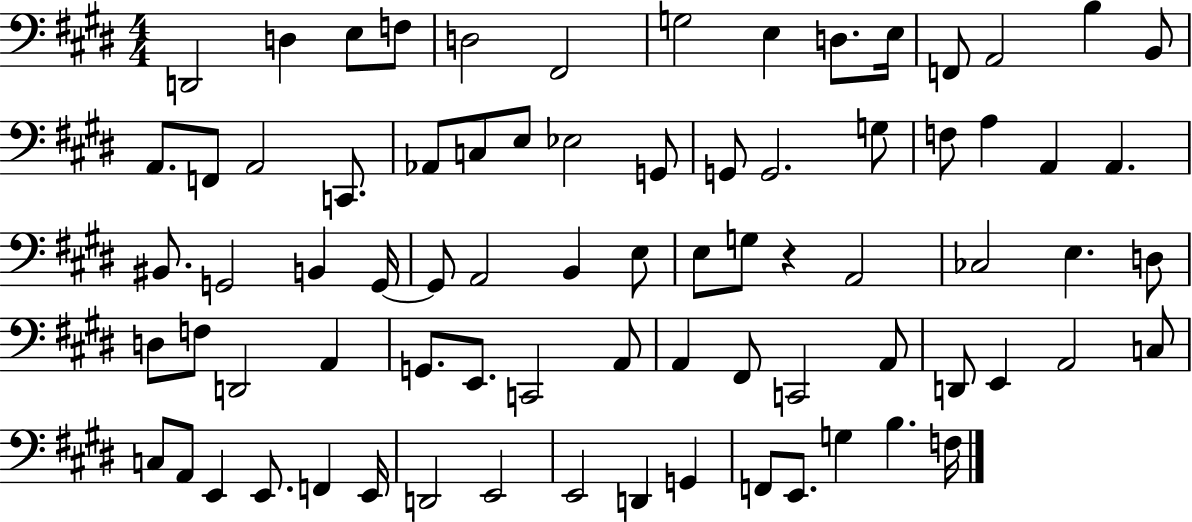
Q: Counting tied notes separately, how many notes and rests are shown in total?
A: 77